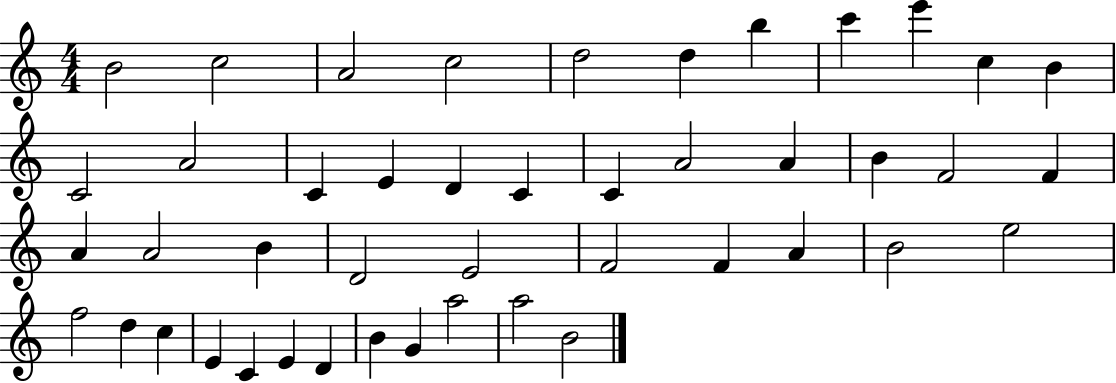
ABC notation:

X:1
T:
M:4/4
L:1/8
K:C
B4 c4 | A4 c4 | d4 d2 b2 | c'2 e'2 c2 B2 |
C4 A4 | C2 E2 D2 C2 | C2 A4 A2 | B2 F4 F2 |
A2 A4 B2 | D4 E4 | F4 F2 A2 | B4 e4 |
f4 d2 c2 | E2 C2 E2 D2 | B2 G2 a4 | a4 B4 |]